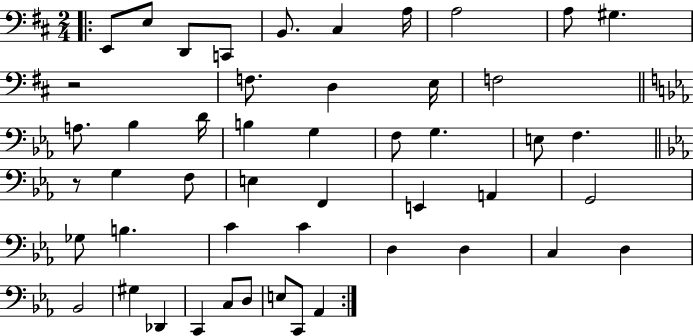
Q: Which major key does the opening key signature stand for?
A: D major